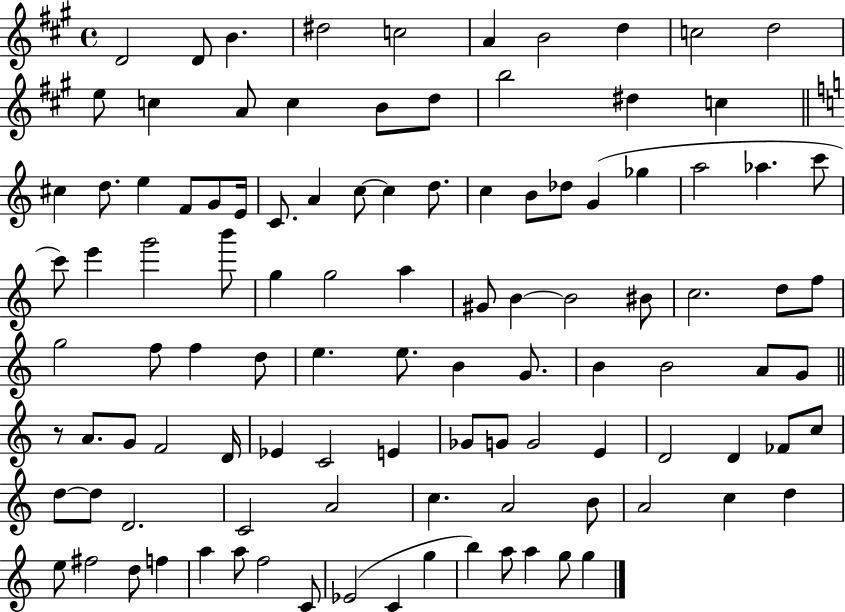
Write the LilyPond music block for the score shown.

{
  \clef treble
  \time 4/4
  \defaultTimeSignature
  \key a \major
  d'2 d'8 b'4. | dis''2 c''2 | a'4 b'2 d''4 | c''2 d''2 | \break e''8 c''4 a'8 c''4 b'8 d''8 | b''2 dis''4 c''4 | \bar "||" \break \key c \major cis''4 d''8. e''4 f'8 g'8 e'16 | c'8. a'4 c''8~ c''4 d''8. | c''4 b'8 des''8 g'4( ges''4 | a''2 aes''4. c'''8 | \break c'''8) e'''4 g'''2 b'''8 | g''4 g''2 a''4 | gis'8 b'4~ b'2 bis'8 | c''2. d''8 f''8 | \break g''2 f''8 f''4 d''8 | e''4. e''8. b'4 g'8. | b'4 b'2 a'8 g'8 | \bar "||" \break \key c \major r8 a'8. g'8 f'2 d'16 | ees'4 c'2 e'4 | ges'8 g'8 g'2 e'4 | d'2 d'4 fes'8 c''8 | \break d''8~ d''8 d'2. | c'2 a'2 | c''4. a'2 b'8 | a'2 c''4 d''4 | \break e''8 fis''2 d''8 f''4 | a''4 a''8 f''2 c'8 | ees'2( c'4 g''4 | b''4) a''8 a''4 g''8 g''4 | \break \bar "|."
}